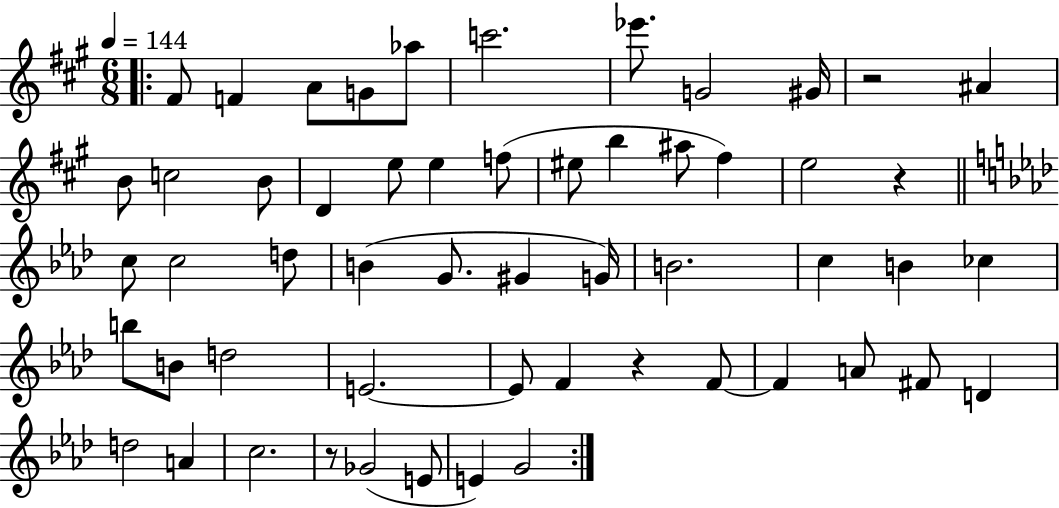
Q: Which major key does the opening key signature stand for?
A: A major